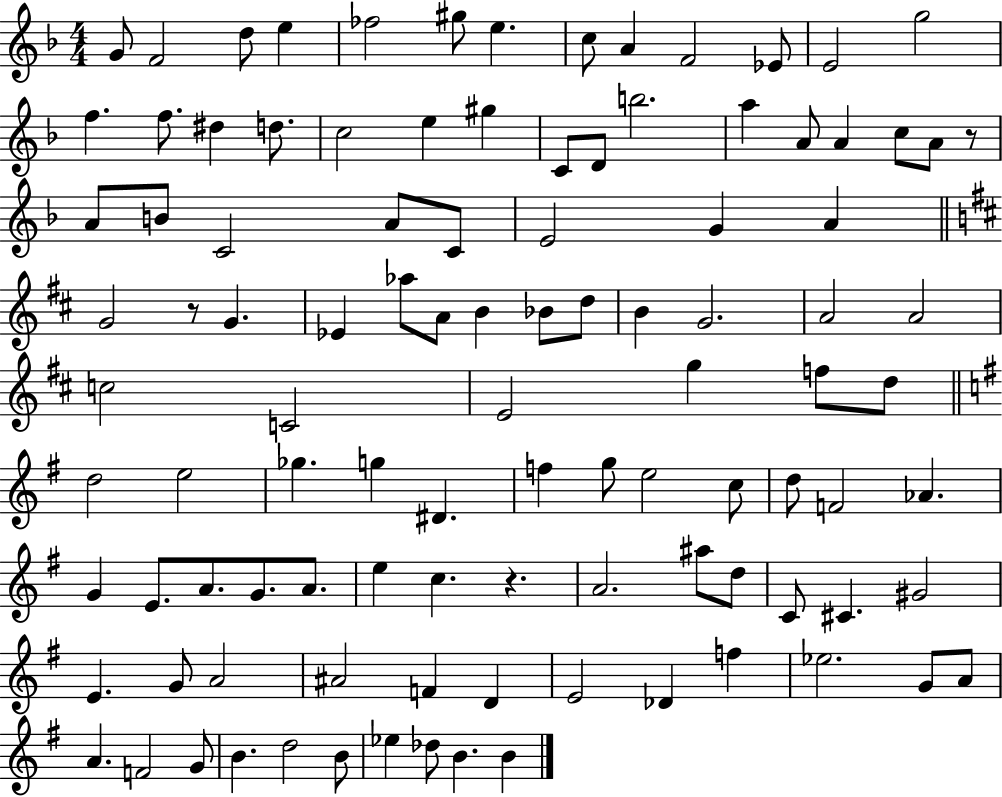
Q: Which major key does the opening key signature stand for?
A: F major